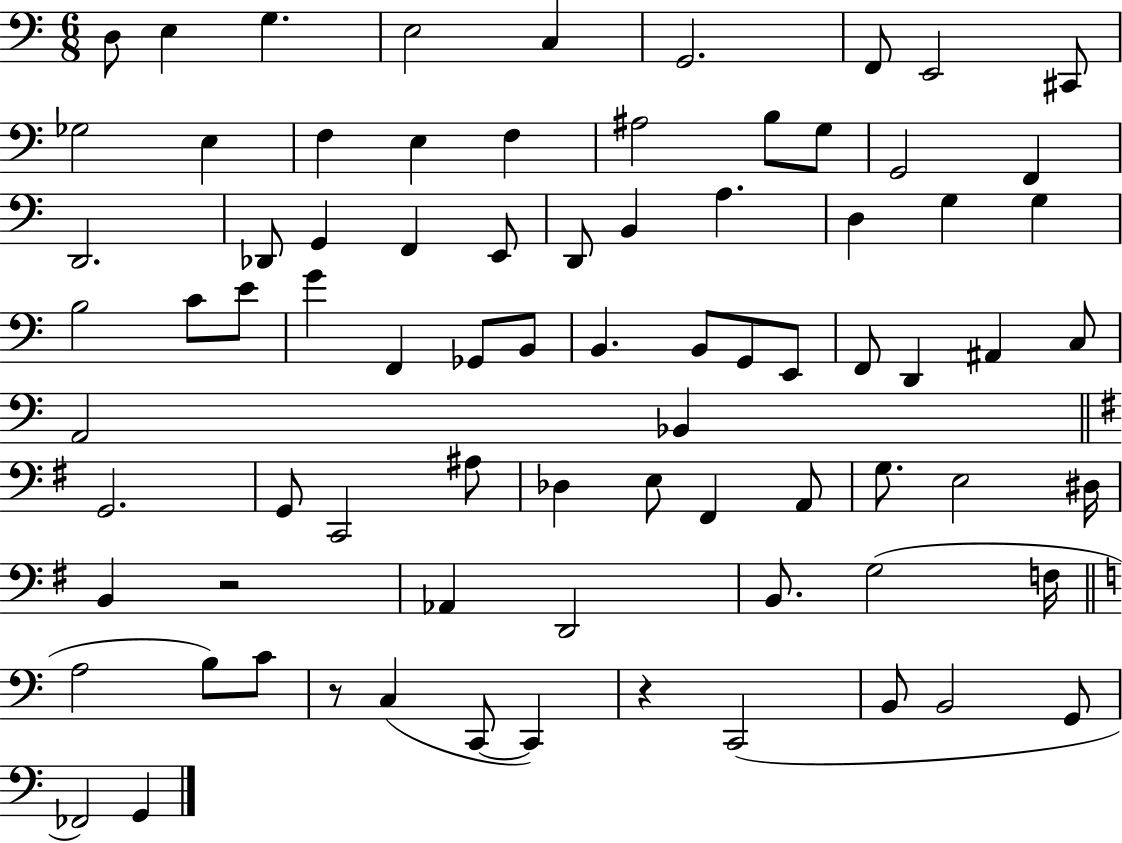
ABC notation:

X:1
T:
M:6/8
L:1/8
K:C clef=bass
D, E,2 G,3 | E,4 C,2 | G,,6 | F,, E,,4 ^C,, |
_G,4 E,2 | F,2 E,2 F,2 | ^A,4 B, G, | G,,4 F,,2 |
D,,6 | _D,, G,,2 F,,2 E,, | D,, B,,2 A,3 | D,2 G,2 G,2 |
B,4 C E | G2 F,,2 _G,, B,, | B,,3 B,, G,, E,, | F,, D,,2 ^A,,2 C, |
A,,4 _B,,2 ||
K:Em clef=bass
G,,6 | G,, C,,4 ^A, | _D,2 E, F,,2 A,, | G,3/2 E,4 ^D,/2 |
B,,2 z4 | _A,,2 D,,4 | B,,3/2 (G,4 =F,/2 ||
K:Am clef=bass
A,4 B,) C | z (C,2 C,,- C,,2) | z2 (C,,4 | B,, B,,4 G,, |
_F,,4) G,,2 |]